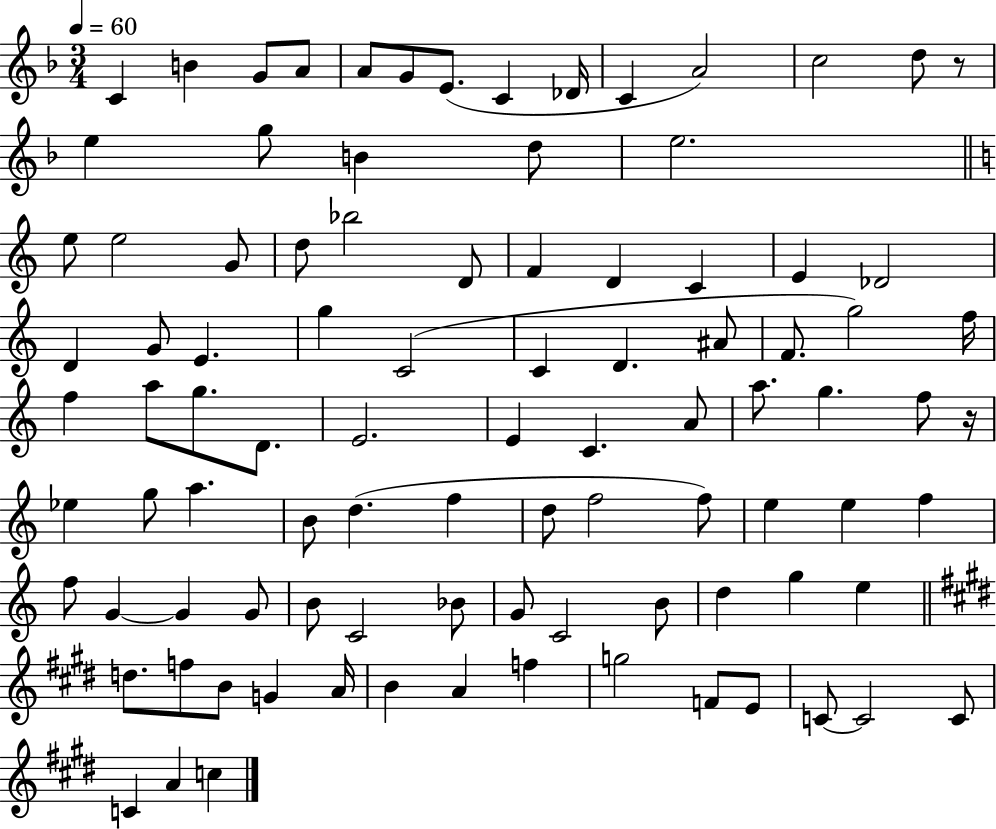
C4/q B4/q G4/e A4/e A4/e G4/e E4/e. C4/q Db4/s C4/q A4/h C5/h D5/e R/e E5/q G5/e B4/q D5/e E5/h. E5/e E5/h G4/e D5/e Bb5/h D4/e F4/q D4/q C4/q E4/q Db4/h D4/q G4/e E4/q. G5/q C4/h C4/q D4/q. A#4/e F4/e. G5/h F5/s F5/q A5/e G5/e. D4/e. E4/h. E4/q C4/q. A4/e A5/e. G5/q. F5/e R/s Eb5/q G5/e A5/q. B4/e D5/q. F5/q D5/e F5/h F5/e E5/q E5/q F5/q F5/e G4/q G4/q G4/e B4/e C4/h Bb4/e G4/e C4/h B4/e D5/q G5/q E5/q D5/e. F5/e B4/e G4/q A4/s B4/q A4/q F5/q G5/h F4/e E4/e C4/e C4/h C4/e C4/q A4/q C5/q